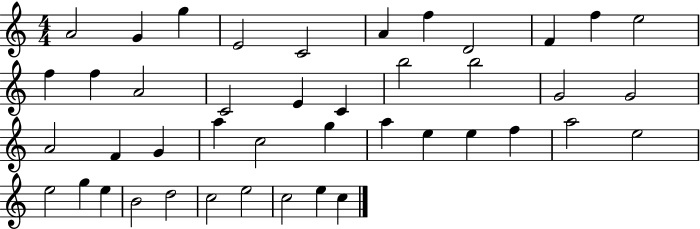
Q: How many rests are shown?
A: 0